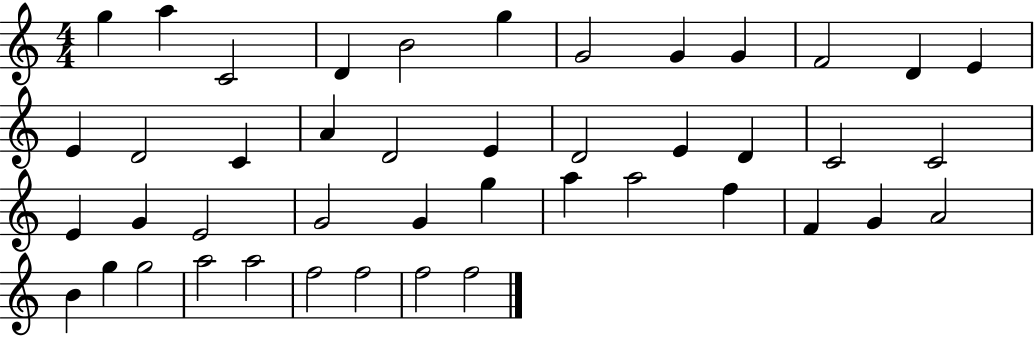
G5/q A5/q C4/h D4/q B4/h G5/q G4/h G4/q G4/q F4/h D4/q E4/q E4/q D4/h C4/q A4/q D4/h E4/q D4/h E4/q D4/q C4/h C4/h E4/q G4/q E4/h G4/h G4/q G5/q A5/q A5/h F5/q F4/q G4/q A4/h B4/q G5/q G5/h A5/h A5/h F5/h F5/h F5/h F5/h